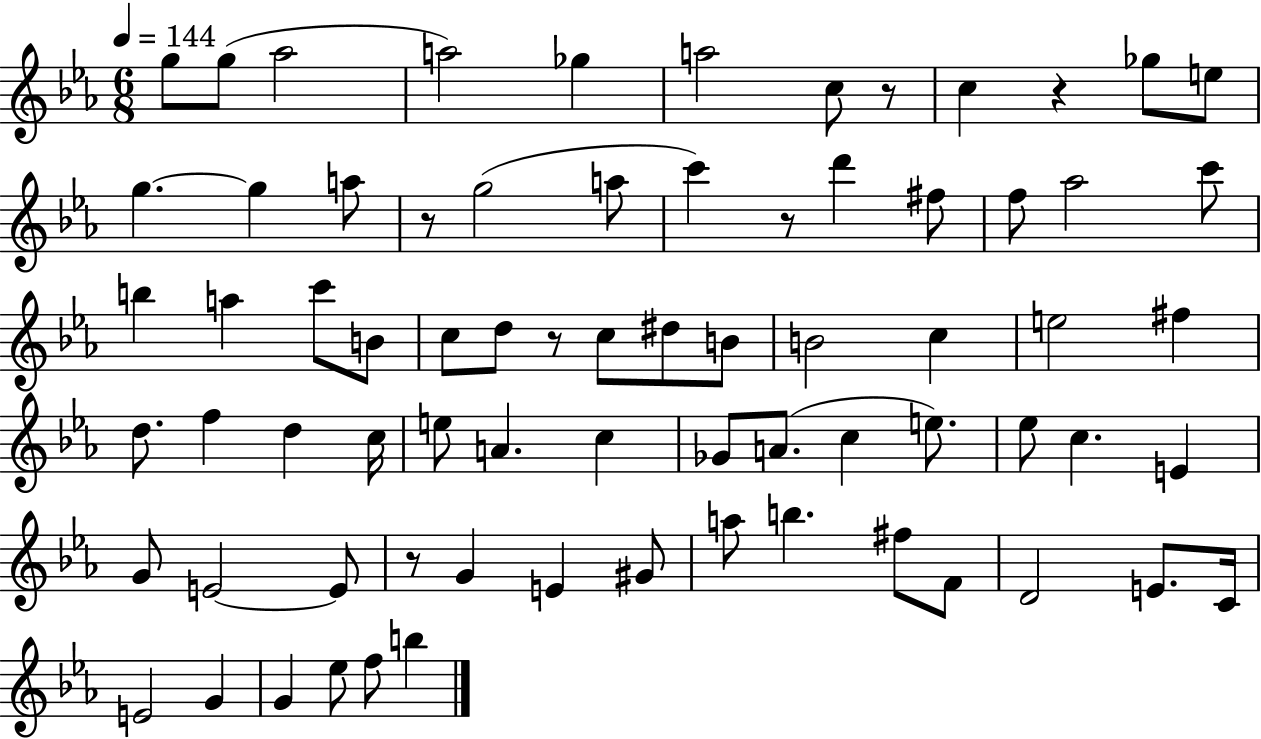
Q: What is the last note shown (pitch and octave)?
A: B5